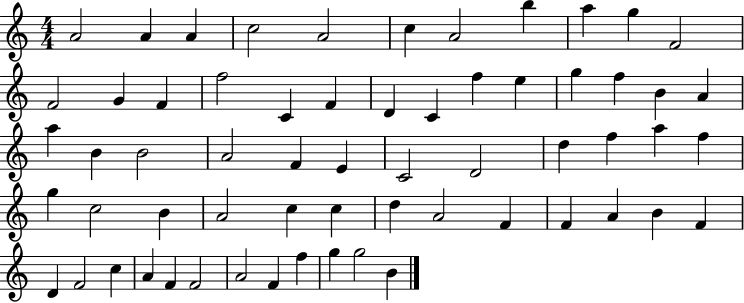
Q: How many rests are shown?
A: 0